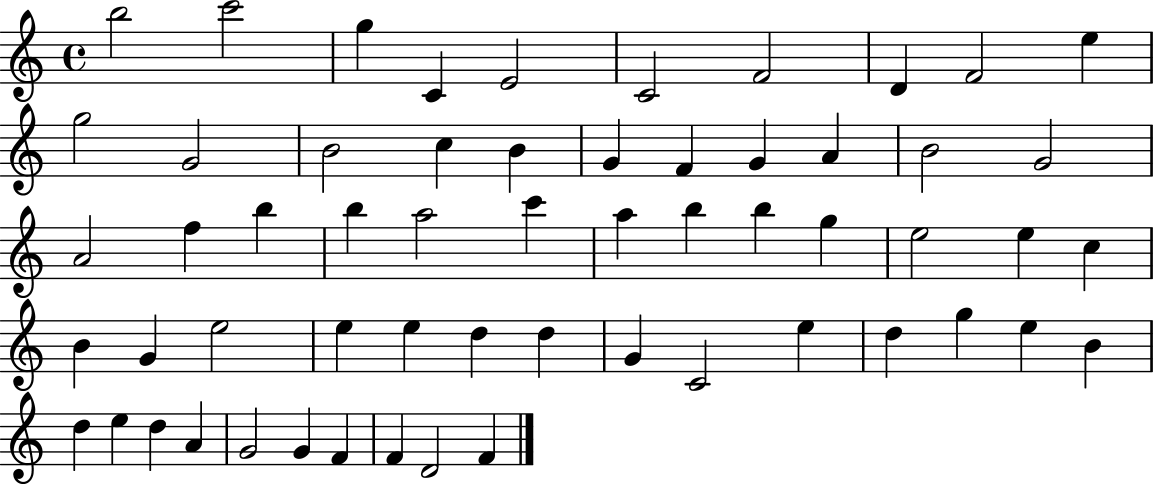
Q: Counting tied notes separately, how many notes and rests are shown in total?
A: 58